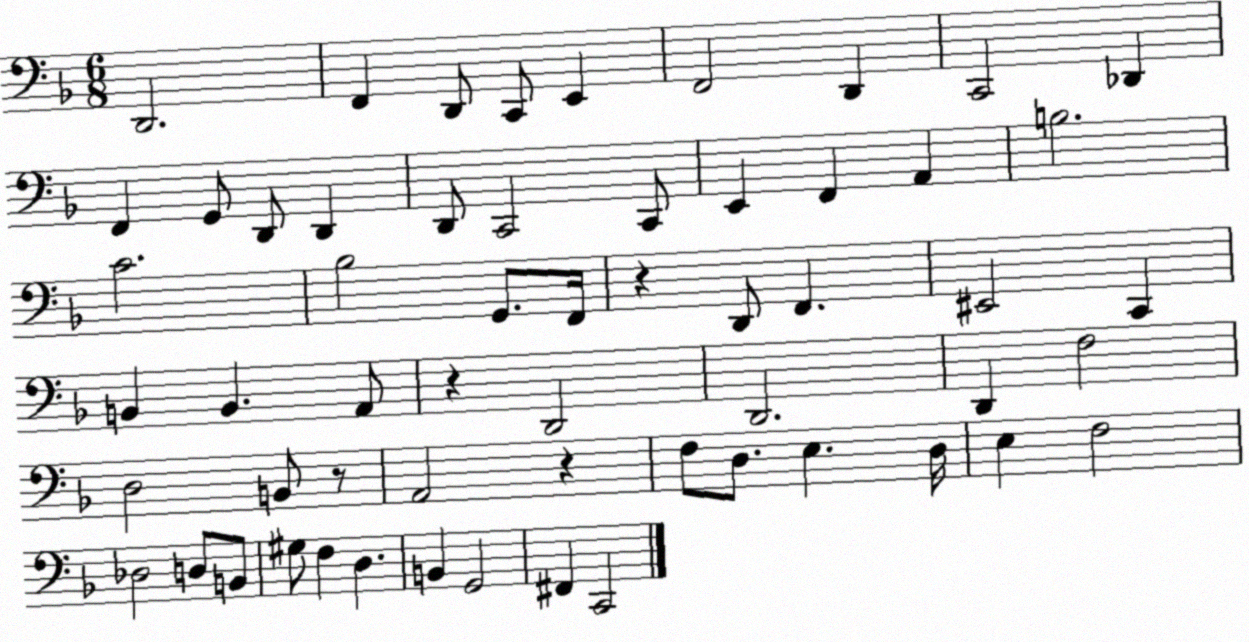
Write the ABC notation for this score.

X:1
T:
M:6/8
L:1/8
K:F clef=bass
D,,6 | F,,2 D,, C,, E,,2 | F,,4 D,,2 | C,,4 _D,,2 |
F,,2 G,, D,, D,,2 | D,, C,,4 C,, | E,,2 F,,2 A,,2 | =B,6 |
C6 | B,4 G,,3/2 F,,/2 | z2 D,, F,,3 | ^E,,4 C,,2 |
=B,,2 =B,,3 A,, | z2 D,,4 | D,,6 | D,,2 F,4 |
D,4 =B,, z | A,,4 z2 | F, D,3/2 E,3 D,/2 | E,2 F,4 |
_D,4 =D, =B,, | ^G, F,2 D,3 | =B,,2 G,,4 | ^F,,2 C,,4 |]